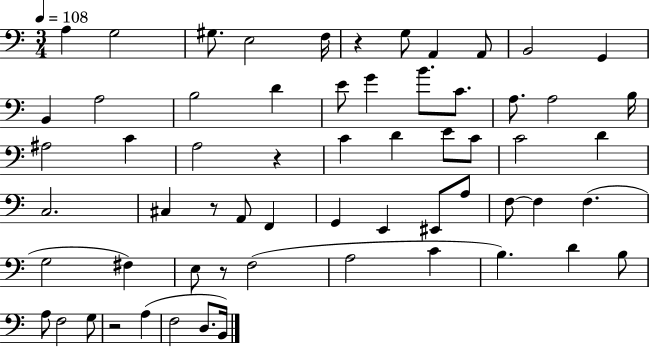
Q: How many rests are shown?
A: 5